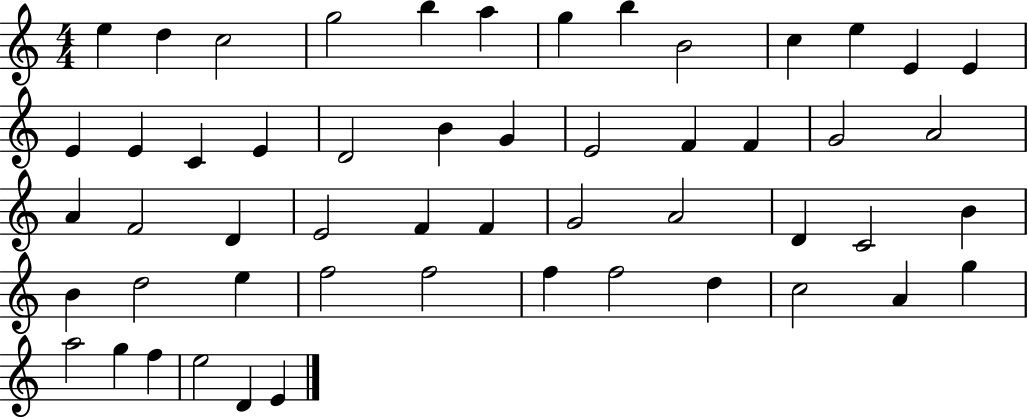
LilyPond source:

{
  \clef treble
  \numericTimeSignature
  \time 4/4
  \key c \major
  e''4 d''4 c''2 | g''2 b''4 a''4 | g''4 b''4 b'2 | c''4 e''4 e'4 e'4 | \break e'4 e'4 c'4 e'4 | d'2 b'4 g'4 | e'2 f'4 f'4 | g'2 a'2 | \break a'4 f'2 d'4 | e'2 f'4 f'4 | g'2 a'2 | d'4 c'2 b'4 | \break b'4 d''2 e''4 | f''2 f''2 | f''4 f''2 d''4 | c''2 a'4 g''4 | \break a''2 g''4 f''4 | e''2 d'4 e'4 | \bar "|."
}